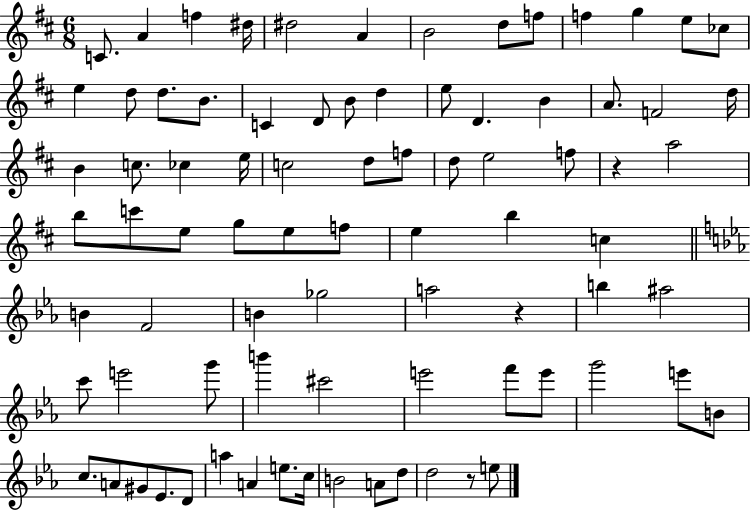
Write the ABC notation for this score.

X:1
T:
M:6/8
L:1/8
K:D
=C3/2 A2 =f2 ^d/2 | ^d4 A2 | B4 d =f | =f2 g2 e _c |
e2 d d3/2 B3/2 | =C2 D B d2 | e D3 B2 | A3/2 =F4 d/2 |
B2 =c3/2 _c2 e/2 | =c4 d =f | d e4 =f | z2 a4 |
b =c' e g e =f | e2 b2 =c2 ||
K:Eb
=B2 F4 | =B2 _g4 | =a4 z2 | =b2 ^a4 |
c' =e'4 g' | =b'2 ^c'4 | =e'4 f' =e' | g'4 =e' =B |
c3/2 =A ^G E3/2 D | =a2 =A2 =e3/2 c/2 | =B4 =A d | d4 z =e |]